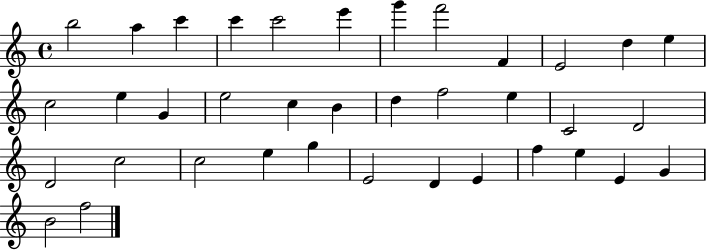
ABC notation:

X:1
T:
M:C
L:1/8
K:C
b4 a2 c'2 | c'2 c'4 e'2 | g'2 f'4 F2 | E4 d2 e2 |
c4 e2 G2 | e4 c2 B2 | d2 f4 e2 | C4 D4 |
D4 c4 | c4 e2 g2 | E4 D2 E2 | f2 e2 E2 G2 |
B4 f4 |]